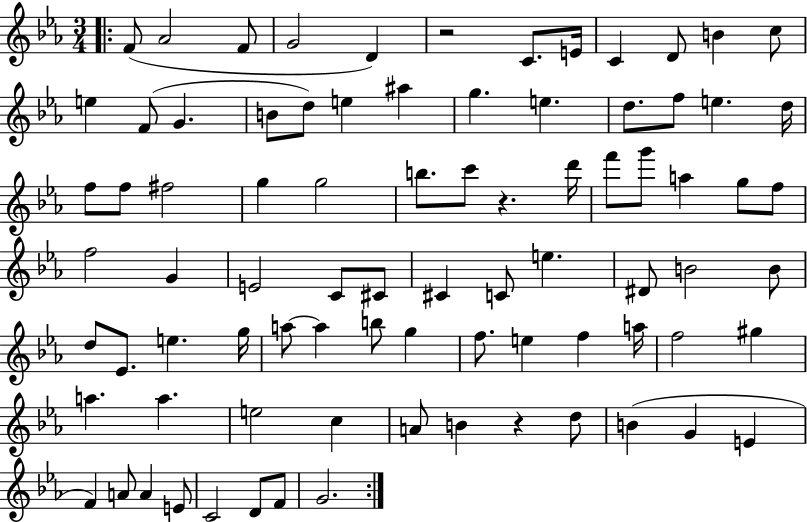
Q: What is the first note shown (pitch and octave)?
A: F4